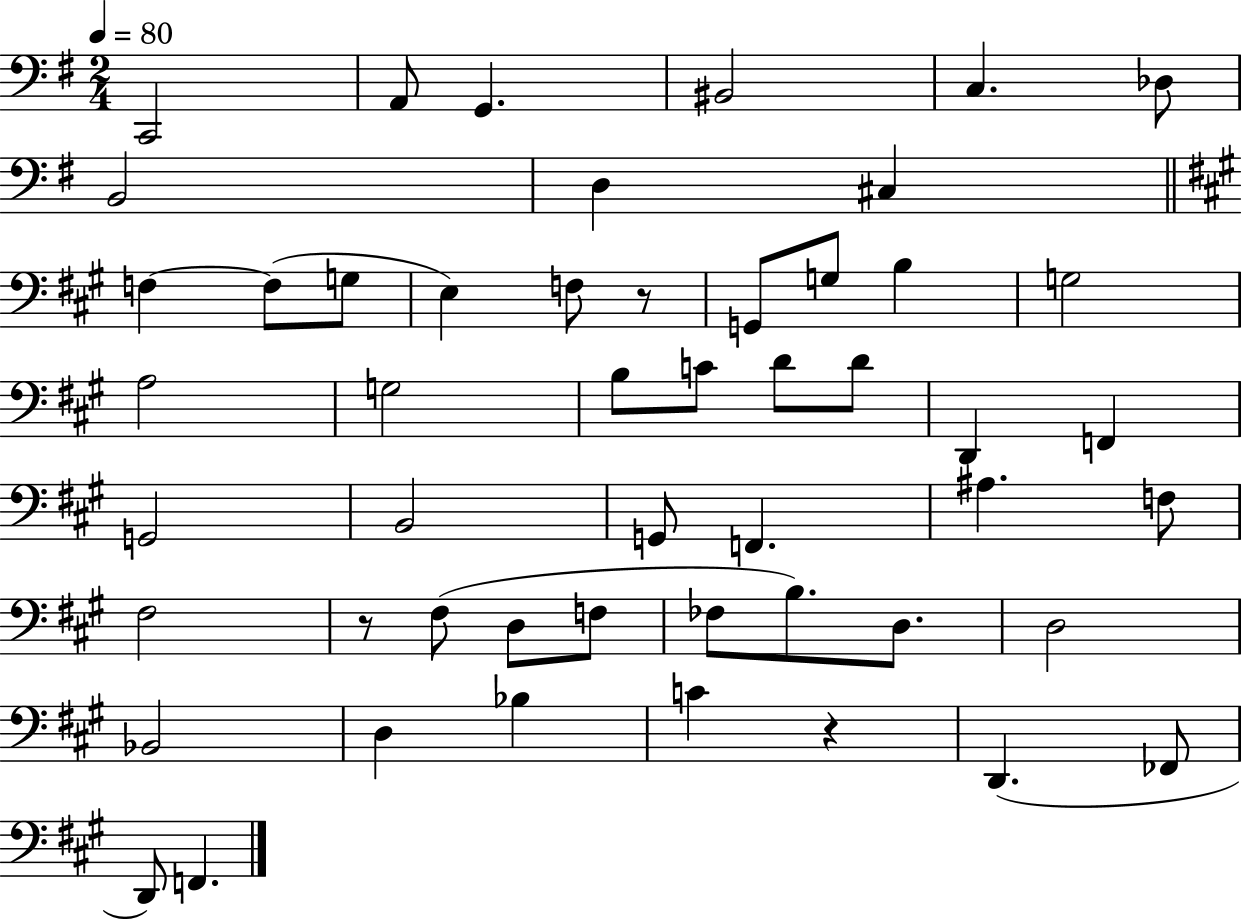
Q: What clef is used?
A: bass